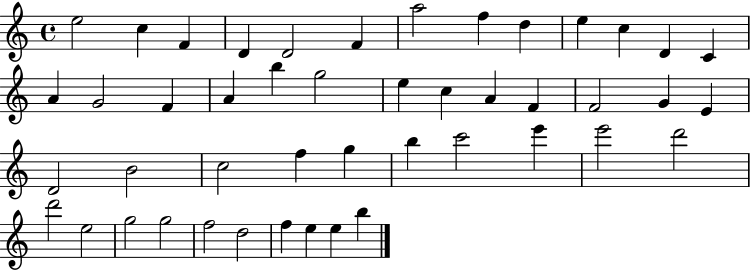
X:1
T:
M:C
L:1/8
K:C
e4 c2 F2 | D2 D4 F2 | a4 f2 d2 | e2 c2 D2 C2 |
A2 G4 F2 | A2 b2 g4 | e2 c2 A2 F2 | F4 G2 E2 |
D4 B4 | c4 f2 g2 | b2 c'4 e'2 | e'4 d'4 |
d'4 e4 | g4 g4 | f4 d4 | f2 e2 e2 b2 |]